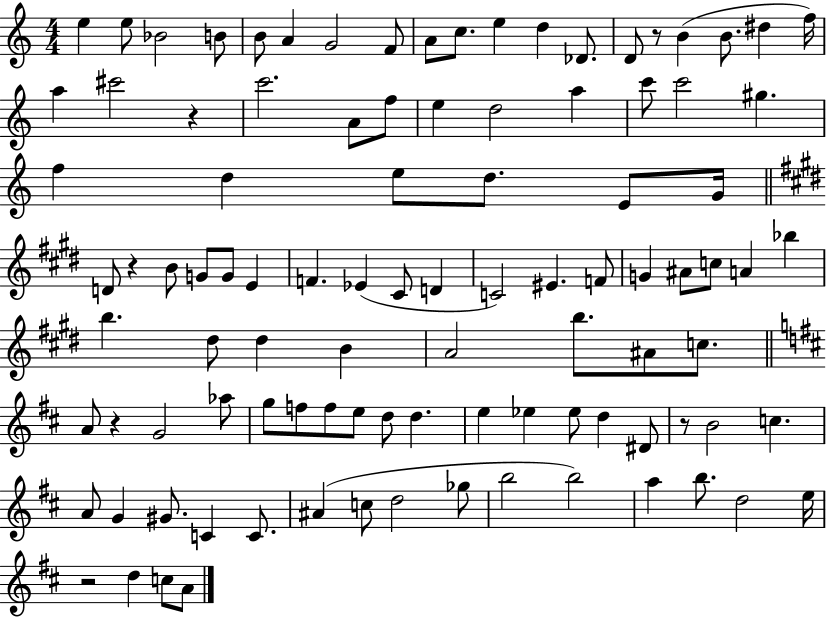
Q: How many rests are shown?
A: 6